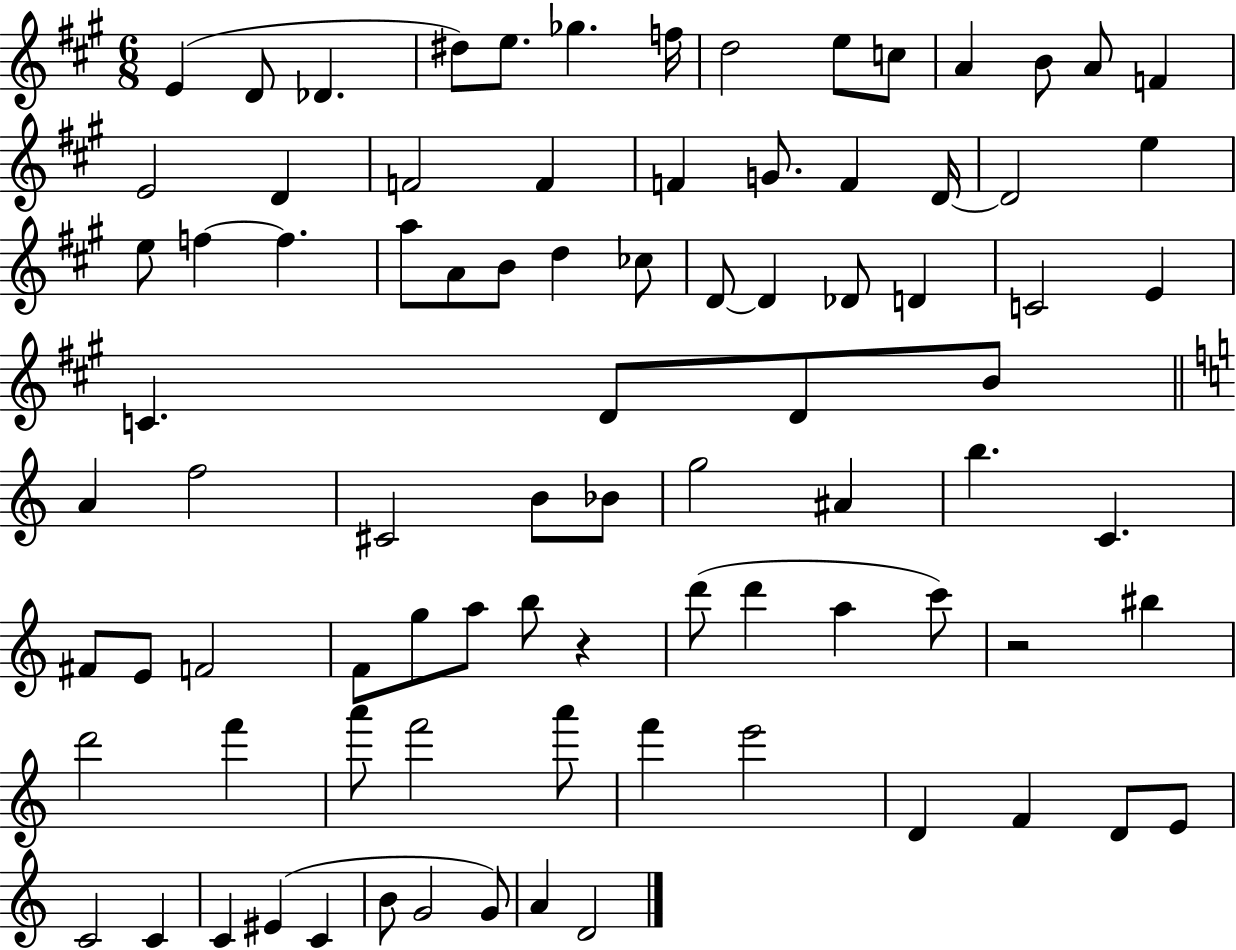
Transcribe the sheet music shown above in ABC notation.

X:1
T:
M:6/8
L:1/8
K:A
(E2 D _D3 | ^d) e3/2 _g3 =f/2 | d4 e =c | A2 B A =F2 |
E4 D2 | =F4 =F2 | =F2 =G3/2 =F2 D/2- | D4 e2 |
e =f2- =f3 | a A B d2 _c | D- D2 _D =D2 | =C4 E2 |
=C3 D D B ||
K:Am
A2 f4 | ^C4 B _B | g4 ^A2 | b3 C3 |
^F E =F4 | F g a b z2 | (d' d'2 a2 c') | z4 ^b2 |
d'4 f'2 | a' f'4 a' | f'2 e'4 | D2 F2 D E |
C4 C2 | C2 (^E2 C2 | B G4 G) | A2 D4 |]